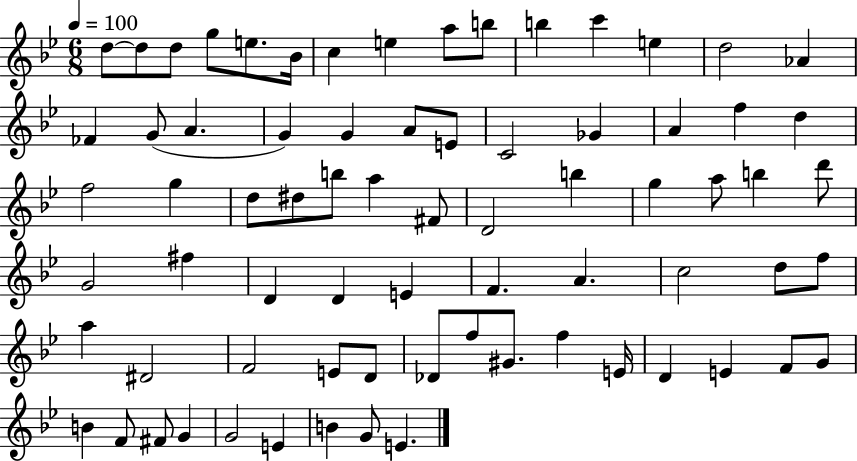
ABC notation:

X:1
T:
M:6/8
L:1/8
Q:1/4=100
K:Bb
d- d d g =e3/2 B/2 | c2 =e2 a =b | =b2 c'2 =e2 | d4 _A2 |
_F2 (G A3 | G2) G2 A =E | C4 _G2 | A2 f2 d2 |
f4 g2 | d ^d =b a2 ^F | D4 =b2 | g2 a =b2 d' |
G4 ^f2 | D2 D2 =E2 | F3 A3 | c4 d f |
a2 ^D4 | F4 =E D | _D f ^G3/2 f2 =E/2 | D2 =E2 F G |
=B2 F ^F G2 | G4 =E2 | =B2 G =E3 |]